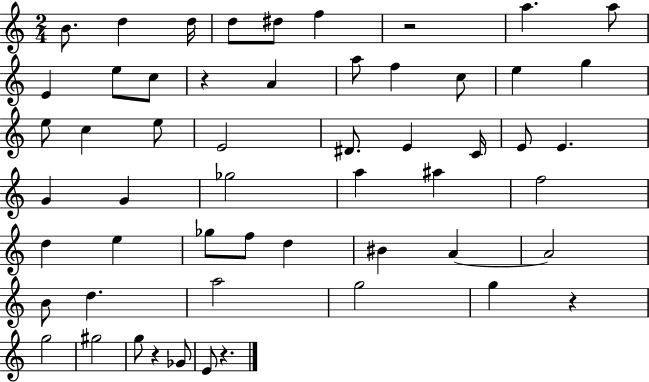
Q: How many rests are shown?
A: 5